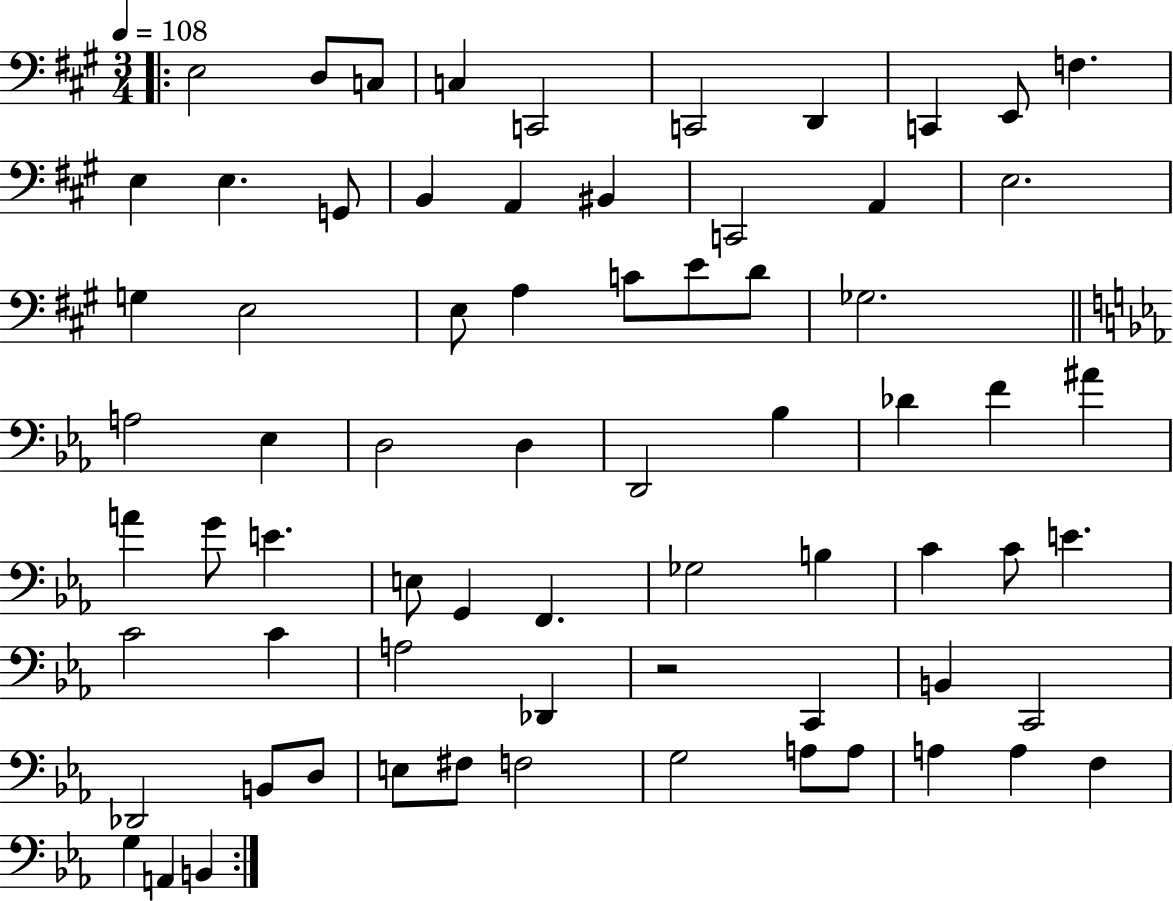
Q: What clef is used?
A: bass